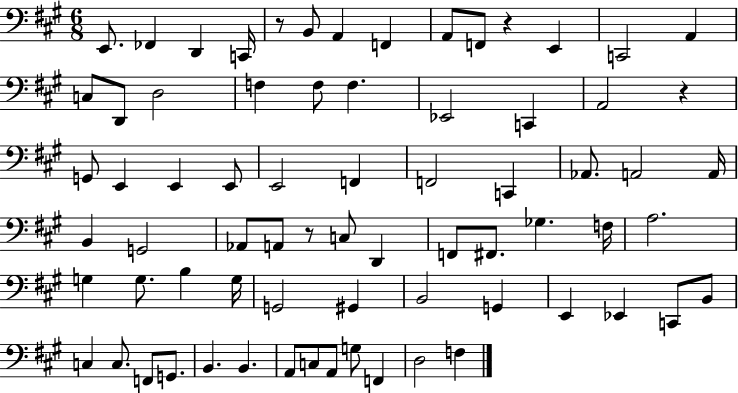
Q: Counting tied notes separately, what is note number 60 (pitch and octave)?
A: B2